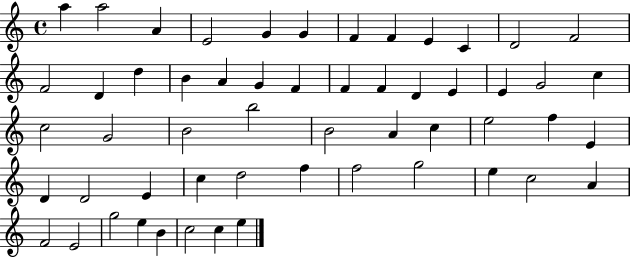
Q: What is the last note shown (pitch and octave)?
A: E5